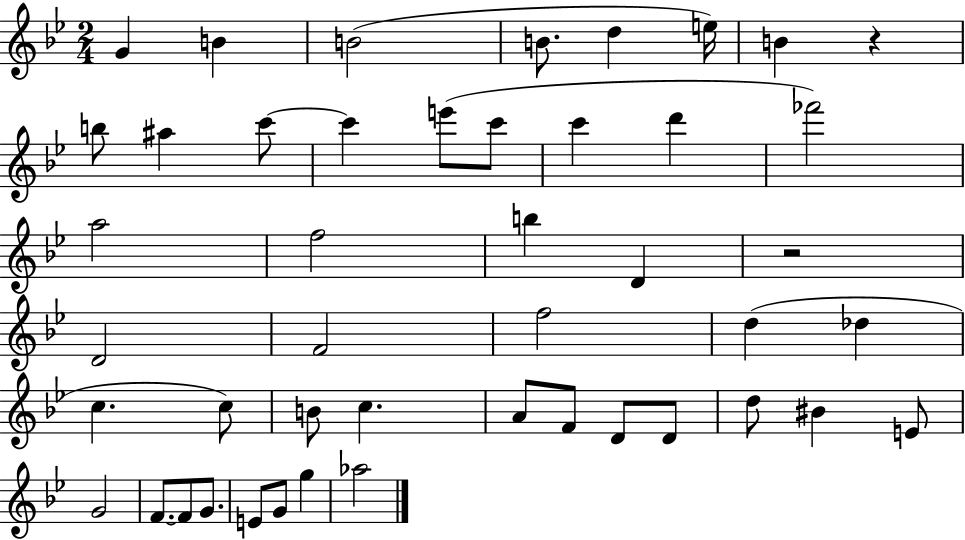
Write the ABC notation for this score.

X:1
T:
M:2/4
L:1/8
K:Bb
G2 =B2 | (=B4 | =B3/2 d2 =e/2) | =B2 z2 |
=b ^a2 c'- | c'2 (=e' c' | c'2 d'2 | _f'4) |
a4 | f4 | =b2 D2 | z4 |
D4 | F4 | f4 | (d2 _d2 |
c3 c) | =B c3 | A F D D | d ^B2 =E |
G4 | F3/2- F G3/2 | =E G g2 | _a4 |]